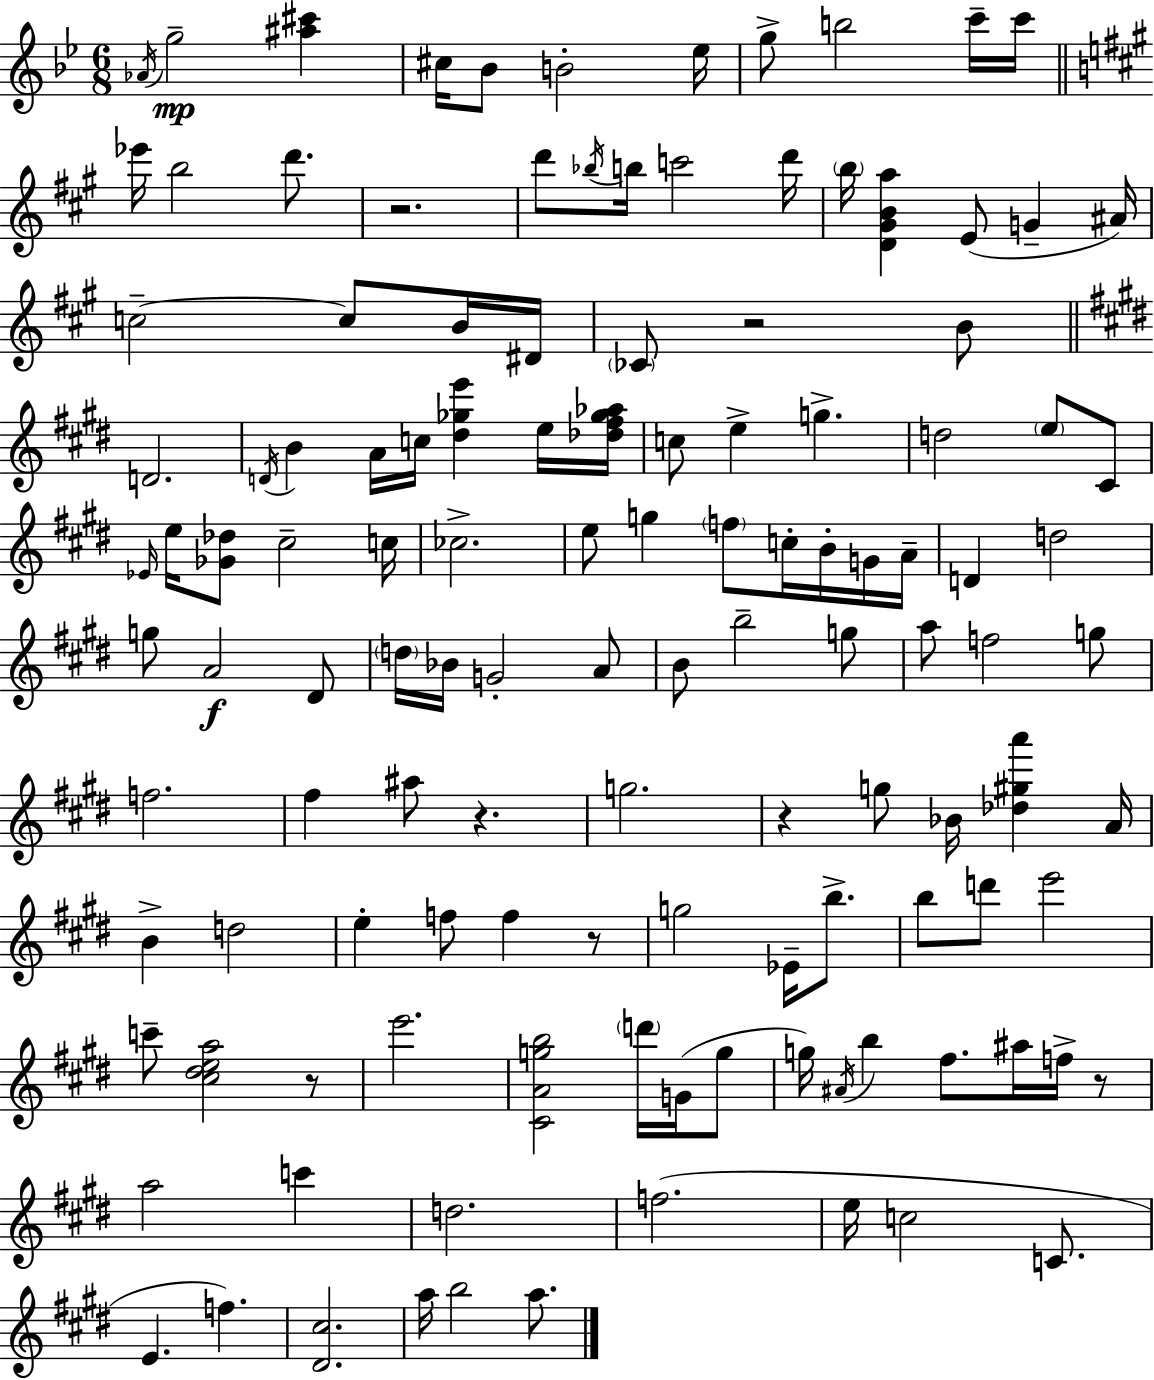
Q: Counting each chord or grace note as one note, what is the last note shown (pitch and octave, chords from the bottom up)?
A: A5